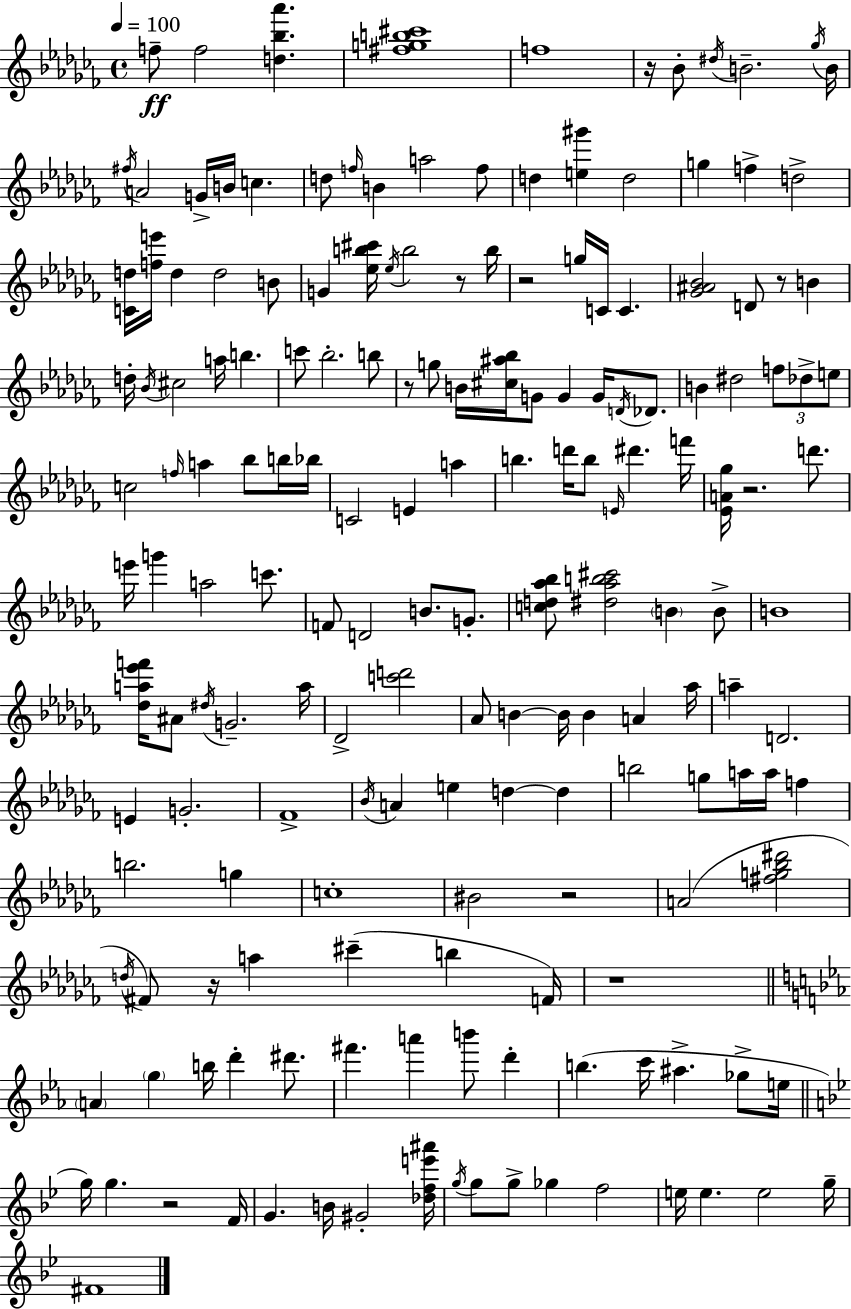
{
  \clef treble
  \time 4/4
  \defaultTimeSignature
  \key aes \minor
  \tempo 4 = 100
  f''8--\ff f''2 <d'' bes'' aes'''>4. | <fis'' g'' b'' cis'''>1 | f''1 | r16 bes'8-. \acciaccatura { dis''16 } b'2.-- \acciaccatura { ges''16 } b'16 | \break \acciaccatura { fis''16 } a'2 g'16-> b'16 c''4. | d''8 \grace { f''16 } b'4 a''2 f''8 | d''4 <e'' gis'''>4 d''2 | g''4 f''4-> d''2-> | \break <c' d''>16 <f'' e'''>16 d''4 d''2 b'8 | g'4 <ees'' b'' cis'''>16 \acciaccatura { ees''16 } b''2 r8 b''16 | r2 g''16 c'16 c'4. | <ges' ais' bes'>2 d'8 r8 b'4 | \break d''16-. \acciaccatura { bes'16 } cis''2 a''16 b''4. | c'''8 bes''2.-. b''8 | r8 g''8 b'16 <cis'' ais'' bes''>16 g'8 g'4 g'16 \acciaccatura { d'16 } des'8. | b'4 dis''2 \tuplet 3/2 { f''8 des''8-> e''8 } | \break c''2 \grace { f''16 } a''4 bes''8 b''16 bes''16 | c'2 e'4 a''4 | b''4. d'''16 b''8 \grace { e'16 } dis'''4. f'''16 | <ees' a' ges''>16 r2. d'''8. | \break e'''16 g'''4 a''2 c'''8. | f'8 d'2 b'8. g'8.-. | <c'' d'' aes'' bes''>8 <dis'' aes'' b'' cis'''>2 \parenthesize b'4 b'8-> | b'1 | \break <des'' a'' ees''' f'''>16 ais'8 \acciaccatura { dis''16 } g'2.-- a''16 | des'2-> <c''' d'''>2 | aes'8 b'4~ b'16 b'4 a'4 aes''16 | a''4-- d'2. | \break e'4 g'2.-. | fes'1-> | \acciaccatura { bes'16 } a'4 e''4 d''4~ d''4 | b''2 g''8 a''16 a''16 f''4 | \break b''2. g''4 | c''1-. | bis'2 r2 | a'2( <fis'' g'' bes'' dis'''>2 | \break \acciaccatura { d''16 } fis'8) r16 a''4 cis'''4--( b''4 f'16) | r1 | \bar "||" \break \key ees \major \parenthesize a'4 \parenthesize g''4 b''16 d'''4-. dis'''8. | fis'''4. a'''4 b'''8 d'''4-. | b''4.( c'''16 ais''4.-> ges''8-> e''16 | \bar "||" \break \key bes \major g''16) g''4. r2 f'16 | g'4. b'16 gis'2-. <des'' f'' e''' ais'''>16 | \acciaccatura { g''16 } g''8 g''8-> ges''4 f''2 | e''16 e''4. e''2 g''16-- | \break fis'1 | \bar "|."
}